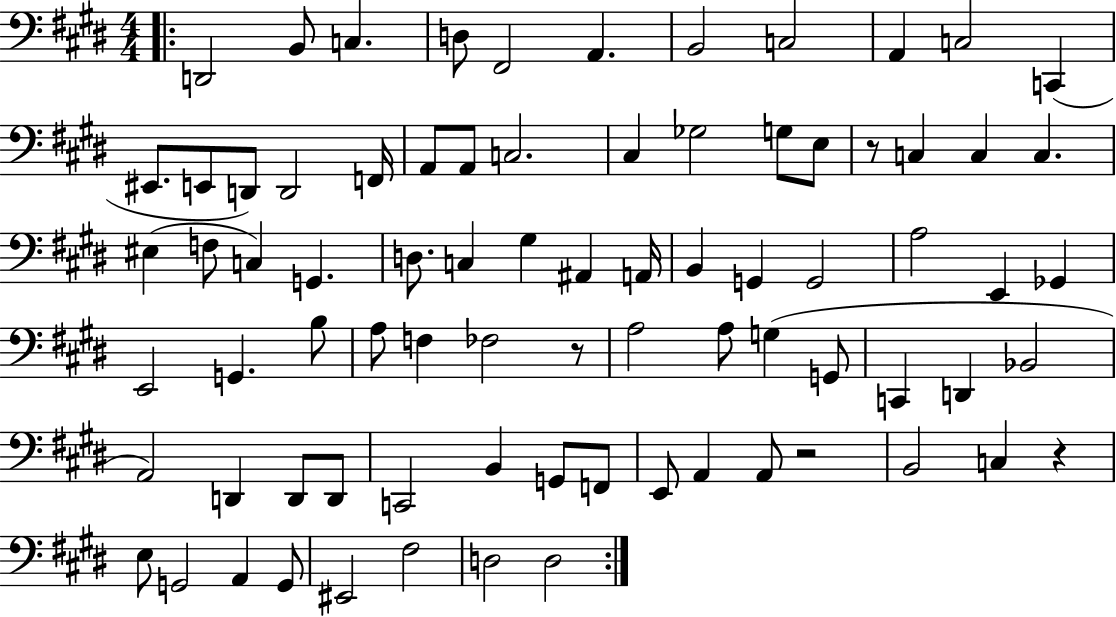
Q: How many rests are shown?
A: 4